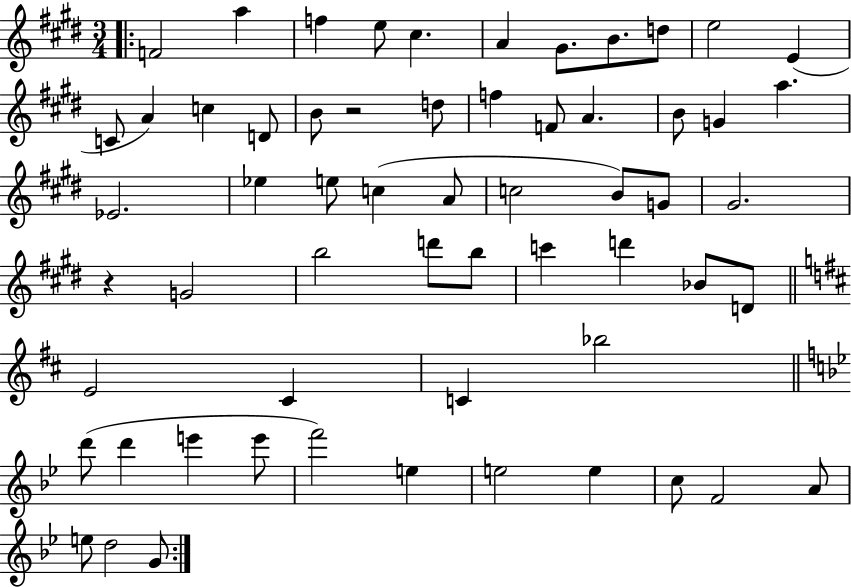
F4/h A5/q F5/q E5/e C#5/q. A4/q G#4/e. B4/e. D5/e E5/h E4/q C4/e A4/q C5/q D4/e B4/e R/h D5/e F5/q F4/e A4/q. B4/e G4/q A5/q. Eb4/h. Eb5/q E5/e C5/q A4/e C5/h B4/e G4/e G#4/h. R/q G4/h B5/h D6/e B5/e C6/q D6/q Bb4/e D4/e E4/h C#4/q C4/q Bb5/h D6/e D6/q E6/q E6/e F6/h E5/q E5/h E5/q C5/e F4/h A4/e E5/e D5/h G4/e